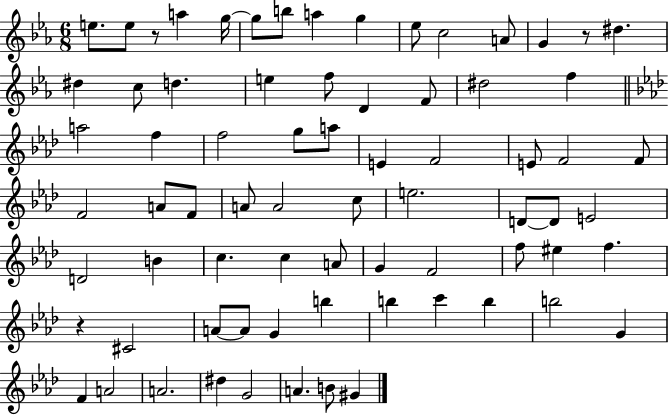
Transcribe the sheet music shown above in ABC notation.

X:1
T:
M:6/8
L:1/8
K:Eb
=e3/2 =e z =a2 g/2- | g =b =a2 g2 | e c4 =A | G2 z ^d3 |
^d2 c =d3 | =e2 f D2 F | ^d4 f2 ||
K:Ab
=a4 f2 | f4 g =a | =E2 F4 | =E F4 F |
F4 =A F | =A =A4 c | =e6 | =D- =D =E4 |
=D4 =B2 | c3 c2 =A | G2 F4 | f ^e2 f3 |
z2 ^C4 | =A- =A G2 =b2 | =b2 c'2 =b2 | =b4 G2 |
F2 =A4 | =A6 | ^d2 G4 | =A3 =B ^G2 |]